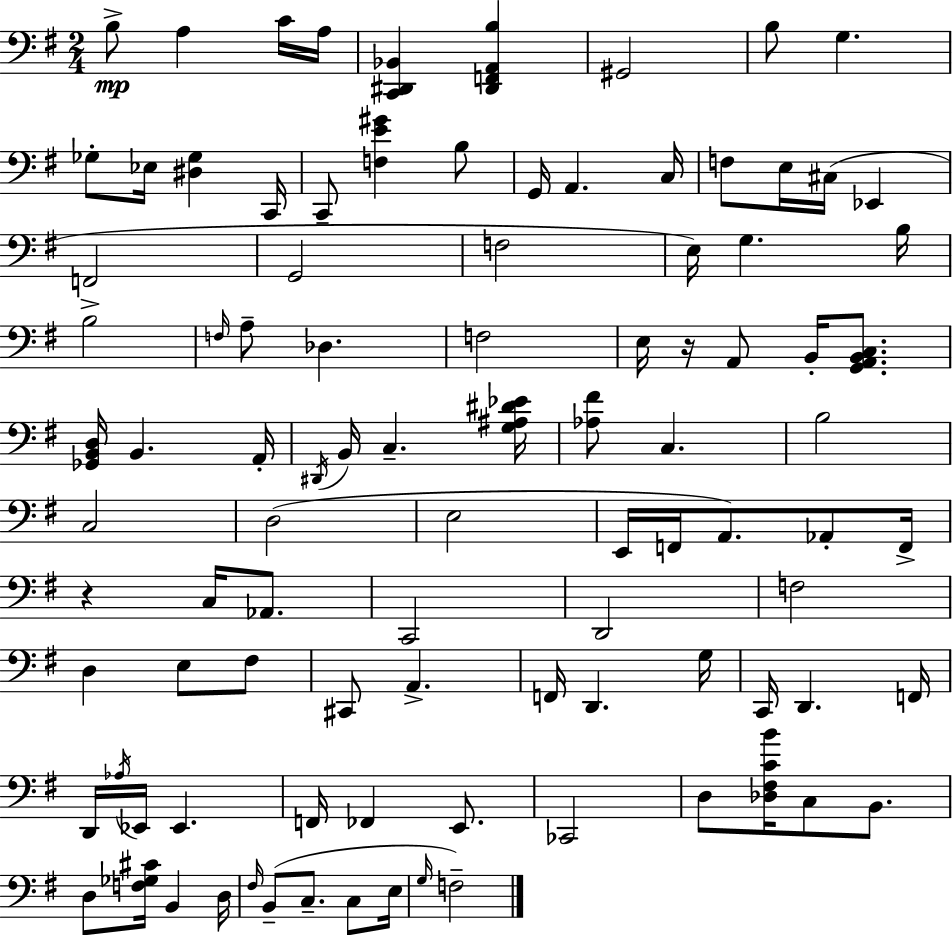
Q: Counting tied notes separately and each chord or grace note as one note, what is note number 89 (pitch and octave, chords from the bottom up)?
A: F#3